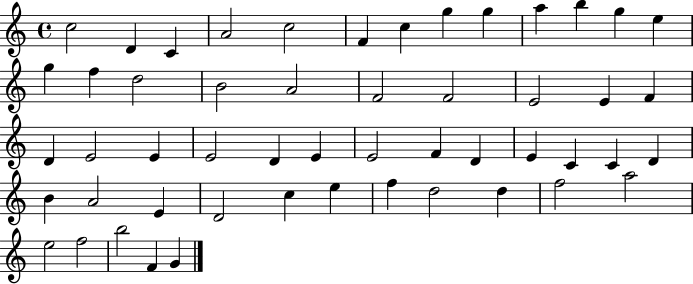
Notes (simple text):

C5/h D4/q C4/q A4/h C5/h F4/q C5/q G5/q G5/q A5/q B5/q G5/q E5/q G5/q F5/q D5/h B4/h A4/h F4/h F4/h E4/h E4/q F4/q D4/q E4/h E4/q E4/h D4/q E4/q E4/h F4/q D4/q E4/q C4/q C4/q D4/q B4/q A4/h E4/q D4/h C5/q E5/q F5/q D5/h D5/q F5/h A5/h E5/h F5/h B5/h F4/q G4/q